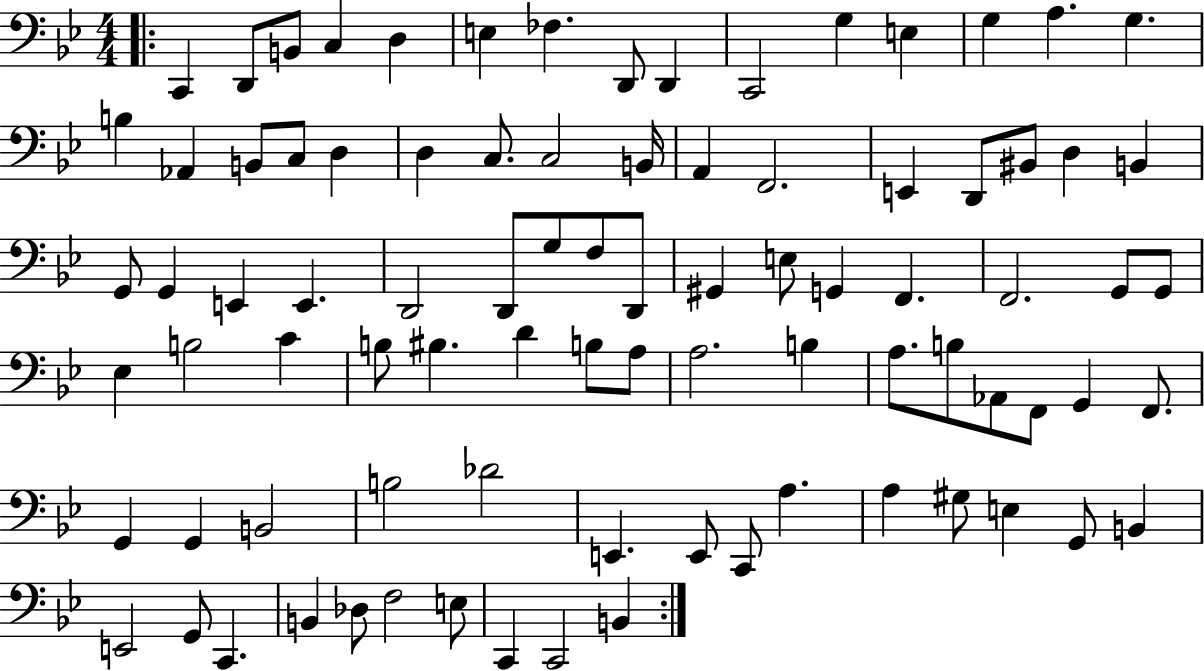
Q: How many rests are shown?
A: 0